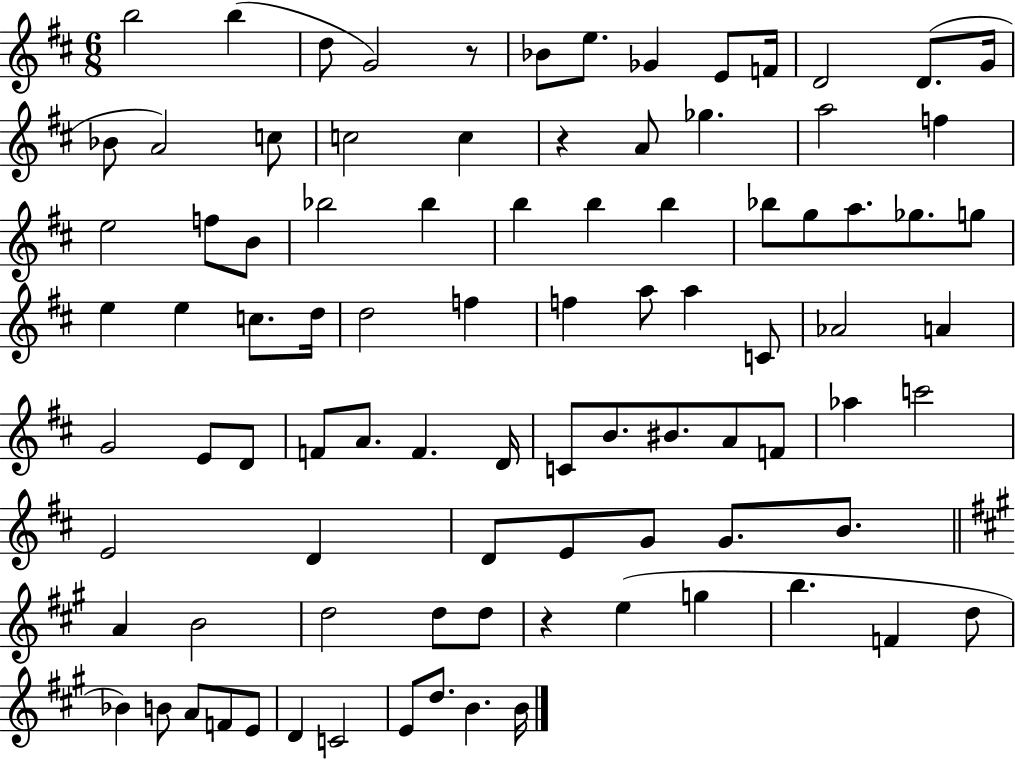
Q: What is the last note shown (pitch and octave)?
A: B4